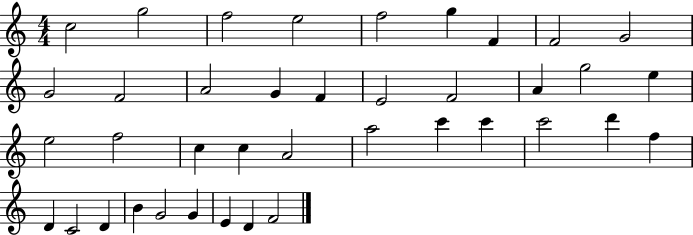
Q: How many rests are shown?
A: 0